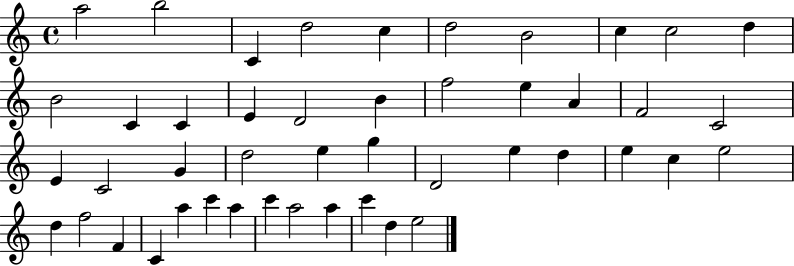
{
  \clef treble
  \time 4/4
  \defaultTimeSignature
  \key c \major
  a''2 b''2 | c'4 d''2 c''4 | d''2 b'2 | c''4 c''2 d''4 | \break b'2 c'4 c'4 | e'4 d'2 b'4 | f''2 e''4 a'4 | f'2 c'2 | \break e'4 c'2 g'4 | d''2 e''4 g''4 | d'2 e''4 d''4 | e''4 c''4 e''2 | \break d''4 f''2 f'4 | c'4 a''4 c'''4 a''4 | c'''4 a''2 a''4 | c'''4 d''4 e''2 | \break \bar "|."
}